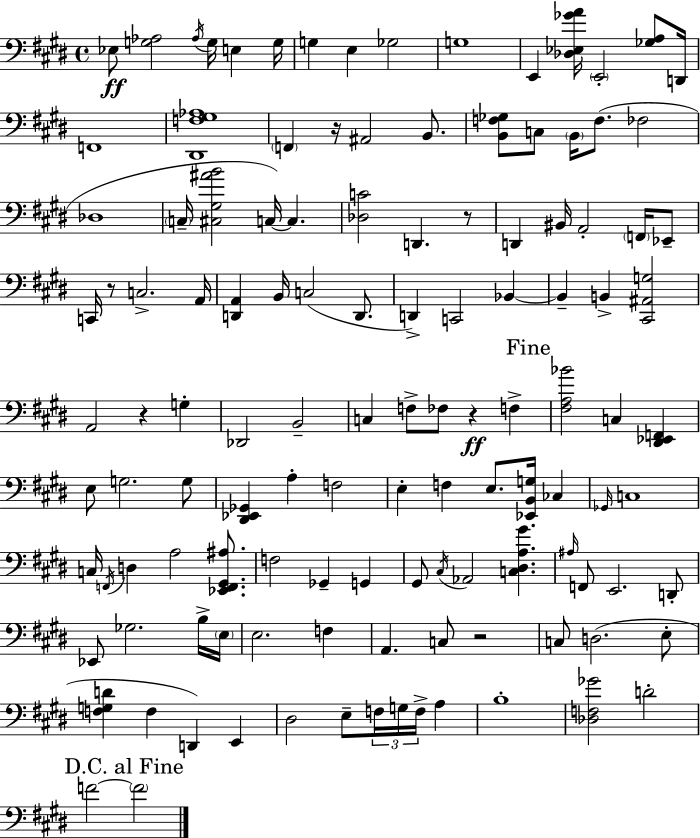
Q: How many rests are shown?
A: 6